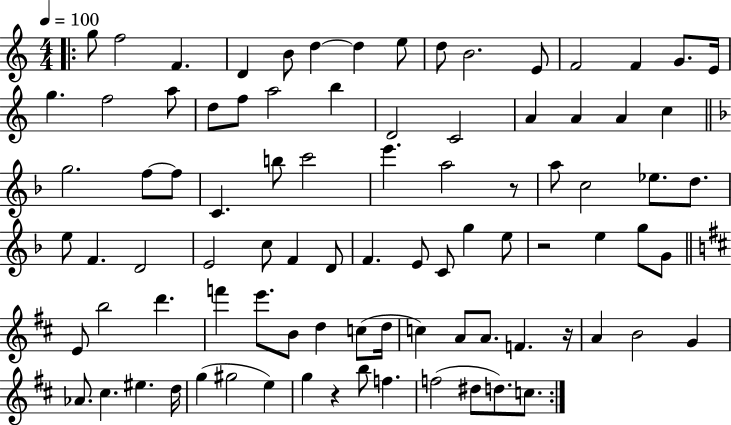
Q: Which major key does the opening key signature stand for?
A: C major